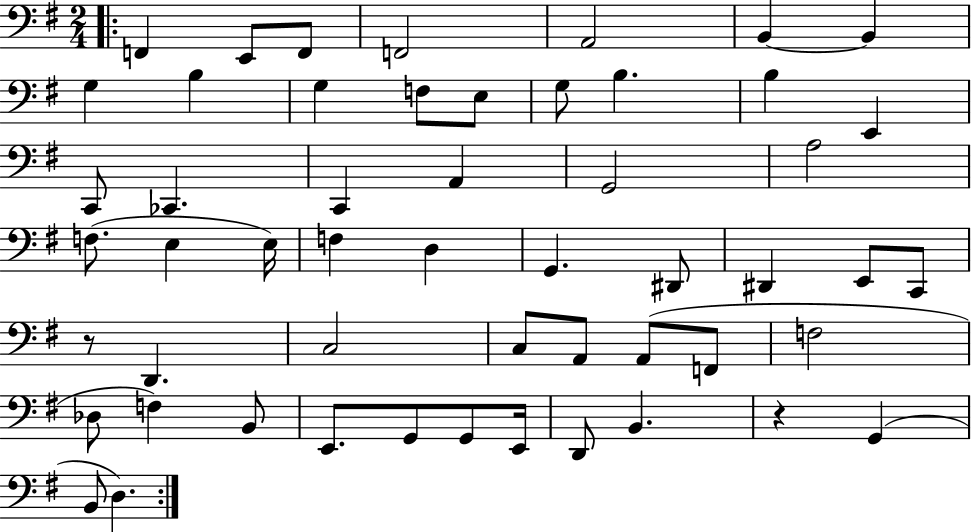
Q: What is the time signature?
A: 2/4